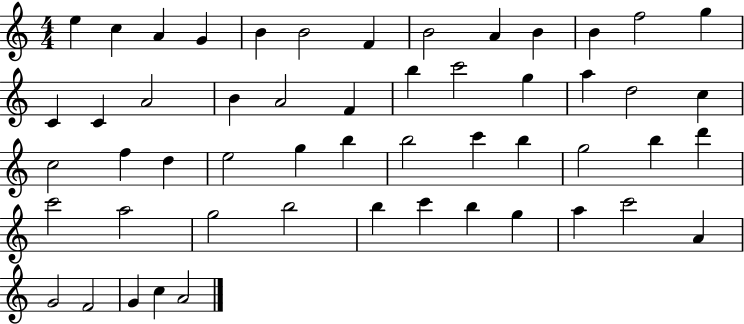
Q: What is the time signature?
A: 4/4